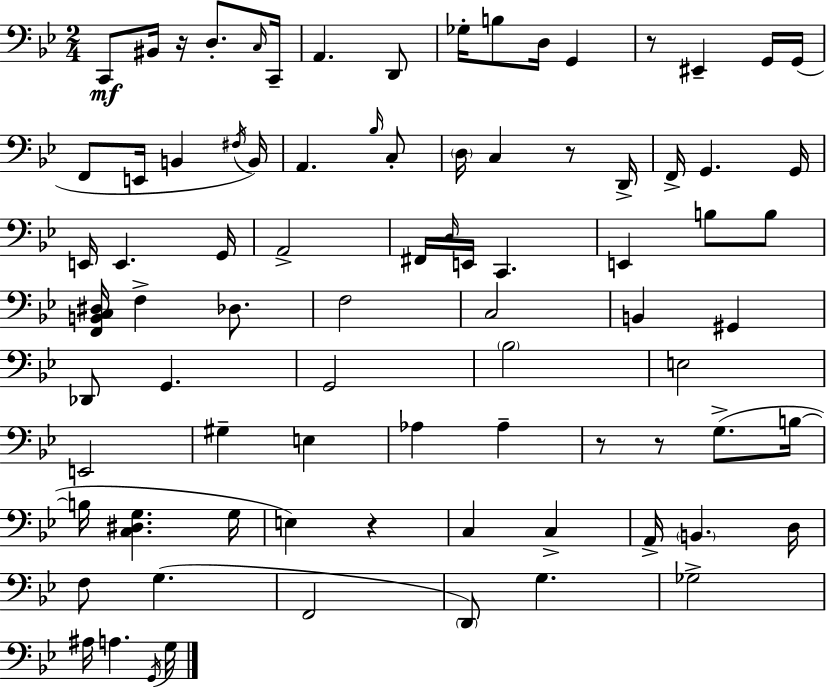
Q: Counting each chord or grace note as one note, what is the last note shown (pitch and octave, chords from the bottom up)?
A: G3